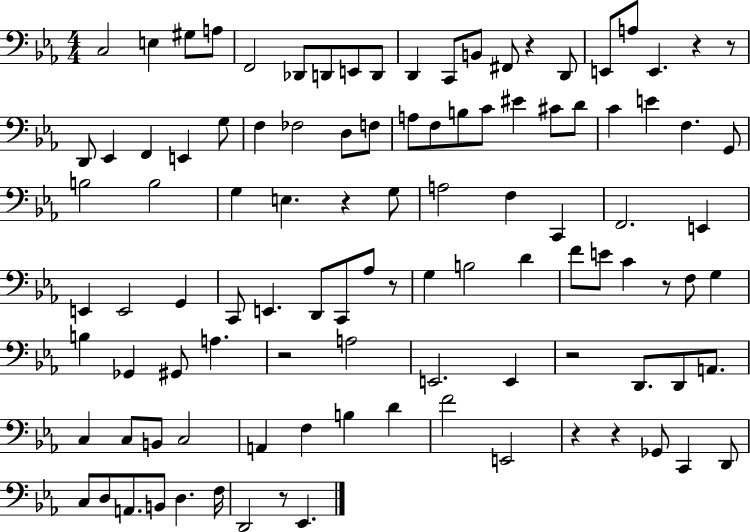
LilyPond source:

{
  \clef bass
  \numericTimeSignature
  \time 4/4
  \key ees \major
  c2 e4 gis8 a8 | f,2 des,8 d,8 e,8 d,8 | d,4 c,8 b,8 fis,8 r4 d,8 | e,8 a8 e,4. r4 r8 | \break d,8 ees,4 f,4 e,4 g8 | f4 fes2 d8 f8 | a8 f8 b8 c'8 eis'4 cis'8 d'8 | c'4 e'4 f4. g,8 | \break b2 b2 | g4 e4. r4 g8 | a2 f4 c,4 | f,2. e,4 | \break e,4 e,2 g,4 | c,8 e,4. d,8 c,8 aes8 r8 | g4 b2 d'4 | f'8 e'8 c'4 r8 f8 g4 | \break b4 ges,4 gis,8 a4. | r2 a2 | e,2. e,4 | r2 d,8. d,8 a,8. | \break c4 c8 b,8 c2 | a,4 f4 b4 d'4 | f'2 e,2 | r4 r4 ges,8 c,4 d,8 | \break c8 d8 a,8. b,8 d4. f16 | d,2 r8 ees,4. | \bar "|."
}